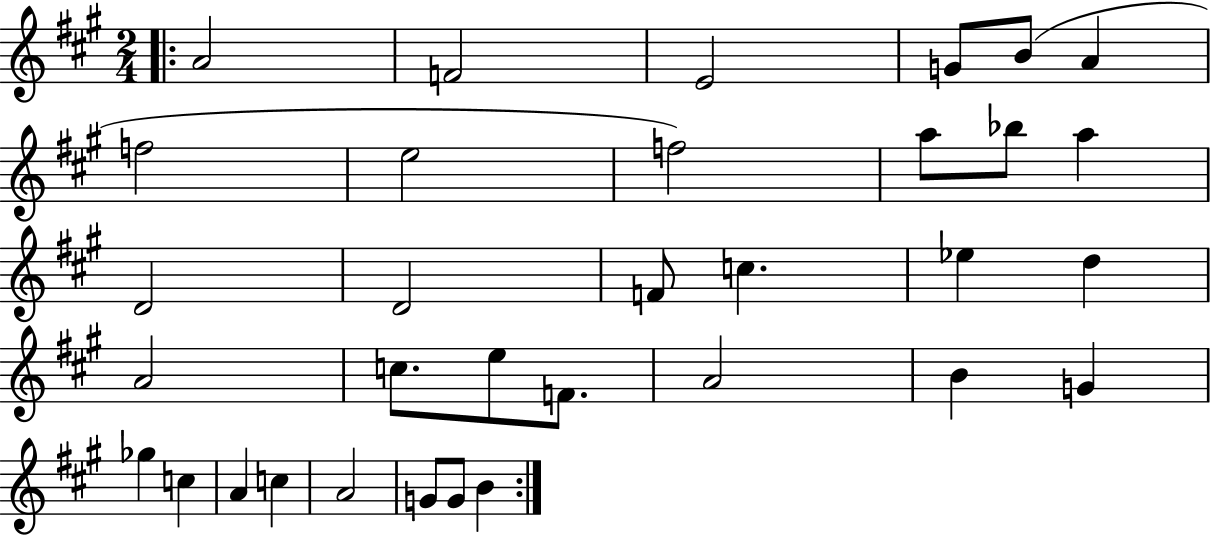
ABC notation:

X:1
T:
M:2/4
L:1/8
K:A
|: A4 | =F4 | E4 | =G (B A2 |
=f4 | e4 | =f4) | a _b a2 |
D4 | D4 | =F =c3 | _e2 d2 |
A4 | =c3/2 e =F3/2 | A4 | B2 =G2 |
_g2 =c2 | A2 =c2 | A4 | =G =G B2 :|